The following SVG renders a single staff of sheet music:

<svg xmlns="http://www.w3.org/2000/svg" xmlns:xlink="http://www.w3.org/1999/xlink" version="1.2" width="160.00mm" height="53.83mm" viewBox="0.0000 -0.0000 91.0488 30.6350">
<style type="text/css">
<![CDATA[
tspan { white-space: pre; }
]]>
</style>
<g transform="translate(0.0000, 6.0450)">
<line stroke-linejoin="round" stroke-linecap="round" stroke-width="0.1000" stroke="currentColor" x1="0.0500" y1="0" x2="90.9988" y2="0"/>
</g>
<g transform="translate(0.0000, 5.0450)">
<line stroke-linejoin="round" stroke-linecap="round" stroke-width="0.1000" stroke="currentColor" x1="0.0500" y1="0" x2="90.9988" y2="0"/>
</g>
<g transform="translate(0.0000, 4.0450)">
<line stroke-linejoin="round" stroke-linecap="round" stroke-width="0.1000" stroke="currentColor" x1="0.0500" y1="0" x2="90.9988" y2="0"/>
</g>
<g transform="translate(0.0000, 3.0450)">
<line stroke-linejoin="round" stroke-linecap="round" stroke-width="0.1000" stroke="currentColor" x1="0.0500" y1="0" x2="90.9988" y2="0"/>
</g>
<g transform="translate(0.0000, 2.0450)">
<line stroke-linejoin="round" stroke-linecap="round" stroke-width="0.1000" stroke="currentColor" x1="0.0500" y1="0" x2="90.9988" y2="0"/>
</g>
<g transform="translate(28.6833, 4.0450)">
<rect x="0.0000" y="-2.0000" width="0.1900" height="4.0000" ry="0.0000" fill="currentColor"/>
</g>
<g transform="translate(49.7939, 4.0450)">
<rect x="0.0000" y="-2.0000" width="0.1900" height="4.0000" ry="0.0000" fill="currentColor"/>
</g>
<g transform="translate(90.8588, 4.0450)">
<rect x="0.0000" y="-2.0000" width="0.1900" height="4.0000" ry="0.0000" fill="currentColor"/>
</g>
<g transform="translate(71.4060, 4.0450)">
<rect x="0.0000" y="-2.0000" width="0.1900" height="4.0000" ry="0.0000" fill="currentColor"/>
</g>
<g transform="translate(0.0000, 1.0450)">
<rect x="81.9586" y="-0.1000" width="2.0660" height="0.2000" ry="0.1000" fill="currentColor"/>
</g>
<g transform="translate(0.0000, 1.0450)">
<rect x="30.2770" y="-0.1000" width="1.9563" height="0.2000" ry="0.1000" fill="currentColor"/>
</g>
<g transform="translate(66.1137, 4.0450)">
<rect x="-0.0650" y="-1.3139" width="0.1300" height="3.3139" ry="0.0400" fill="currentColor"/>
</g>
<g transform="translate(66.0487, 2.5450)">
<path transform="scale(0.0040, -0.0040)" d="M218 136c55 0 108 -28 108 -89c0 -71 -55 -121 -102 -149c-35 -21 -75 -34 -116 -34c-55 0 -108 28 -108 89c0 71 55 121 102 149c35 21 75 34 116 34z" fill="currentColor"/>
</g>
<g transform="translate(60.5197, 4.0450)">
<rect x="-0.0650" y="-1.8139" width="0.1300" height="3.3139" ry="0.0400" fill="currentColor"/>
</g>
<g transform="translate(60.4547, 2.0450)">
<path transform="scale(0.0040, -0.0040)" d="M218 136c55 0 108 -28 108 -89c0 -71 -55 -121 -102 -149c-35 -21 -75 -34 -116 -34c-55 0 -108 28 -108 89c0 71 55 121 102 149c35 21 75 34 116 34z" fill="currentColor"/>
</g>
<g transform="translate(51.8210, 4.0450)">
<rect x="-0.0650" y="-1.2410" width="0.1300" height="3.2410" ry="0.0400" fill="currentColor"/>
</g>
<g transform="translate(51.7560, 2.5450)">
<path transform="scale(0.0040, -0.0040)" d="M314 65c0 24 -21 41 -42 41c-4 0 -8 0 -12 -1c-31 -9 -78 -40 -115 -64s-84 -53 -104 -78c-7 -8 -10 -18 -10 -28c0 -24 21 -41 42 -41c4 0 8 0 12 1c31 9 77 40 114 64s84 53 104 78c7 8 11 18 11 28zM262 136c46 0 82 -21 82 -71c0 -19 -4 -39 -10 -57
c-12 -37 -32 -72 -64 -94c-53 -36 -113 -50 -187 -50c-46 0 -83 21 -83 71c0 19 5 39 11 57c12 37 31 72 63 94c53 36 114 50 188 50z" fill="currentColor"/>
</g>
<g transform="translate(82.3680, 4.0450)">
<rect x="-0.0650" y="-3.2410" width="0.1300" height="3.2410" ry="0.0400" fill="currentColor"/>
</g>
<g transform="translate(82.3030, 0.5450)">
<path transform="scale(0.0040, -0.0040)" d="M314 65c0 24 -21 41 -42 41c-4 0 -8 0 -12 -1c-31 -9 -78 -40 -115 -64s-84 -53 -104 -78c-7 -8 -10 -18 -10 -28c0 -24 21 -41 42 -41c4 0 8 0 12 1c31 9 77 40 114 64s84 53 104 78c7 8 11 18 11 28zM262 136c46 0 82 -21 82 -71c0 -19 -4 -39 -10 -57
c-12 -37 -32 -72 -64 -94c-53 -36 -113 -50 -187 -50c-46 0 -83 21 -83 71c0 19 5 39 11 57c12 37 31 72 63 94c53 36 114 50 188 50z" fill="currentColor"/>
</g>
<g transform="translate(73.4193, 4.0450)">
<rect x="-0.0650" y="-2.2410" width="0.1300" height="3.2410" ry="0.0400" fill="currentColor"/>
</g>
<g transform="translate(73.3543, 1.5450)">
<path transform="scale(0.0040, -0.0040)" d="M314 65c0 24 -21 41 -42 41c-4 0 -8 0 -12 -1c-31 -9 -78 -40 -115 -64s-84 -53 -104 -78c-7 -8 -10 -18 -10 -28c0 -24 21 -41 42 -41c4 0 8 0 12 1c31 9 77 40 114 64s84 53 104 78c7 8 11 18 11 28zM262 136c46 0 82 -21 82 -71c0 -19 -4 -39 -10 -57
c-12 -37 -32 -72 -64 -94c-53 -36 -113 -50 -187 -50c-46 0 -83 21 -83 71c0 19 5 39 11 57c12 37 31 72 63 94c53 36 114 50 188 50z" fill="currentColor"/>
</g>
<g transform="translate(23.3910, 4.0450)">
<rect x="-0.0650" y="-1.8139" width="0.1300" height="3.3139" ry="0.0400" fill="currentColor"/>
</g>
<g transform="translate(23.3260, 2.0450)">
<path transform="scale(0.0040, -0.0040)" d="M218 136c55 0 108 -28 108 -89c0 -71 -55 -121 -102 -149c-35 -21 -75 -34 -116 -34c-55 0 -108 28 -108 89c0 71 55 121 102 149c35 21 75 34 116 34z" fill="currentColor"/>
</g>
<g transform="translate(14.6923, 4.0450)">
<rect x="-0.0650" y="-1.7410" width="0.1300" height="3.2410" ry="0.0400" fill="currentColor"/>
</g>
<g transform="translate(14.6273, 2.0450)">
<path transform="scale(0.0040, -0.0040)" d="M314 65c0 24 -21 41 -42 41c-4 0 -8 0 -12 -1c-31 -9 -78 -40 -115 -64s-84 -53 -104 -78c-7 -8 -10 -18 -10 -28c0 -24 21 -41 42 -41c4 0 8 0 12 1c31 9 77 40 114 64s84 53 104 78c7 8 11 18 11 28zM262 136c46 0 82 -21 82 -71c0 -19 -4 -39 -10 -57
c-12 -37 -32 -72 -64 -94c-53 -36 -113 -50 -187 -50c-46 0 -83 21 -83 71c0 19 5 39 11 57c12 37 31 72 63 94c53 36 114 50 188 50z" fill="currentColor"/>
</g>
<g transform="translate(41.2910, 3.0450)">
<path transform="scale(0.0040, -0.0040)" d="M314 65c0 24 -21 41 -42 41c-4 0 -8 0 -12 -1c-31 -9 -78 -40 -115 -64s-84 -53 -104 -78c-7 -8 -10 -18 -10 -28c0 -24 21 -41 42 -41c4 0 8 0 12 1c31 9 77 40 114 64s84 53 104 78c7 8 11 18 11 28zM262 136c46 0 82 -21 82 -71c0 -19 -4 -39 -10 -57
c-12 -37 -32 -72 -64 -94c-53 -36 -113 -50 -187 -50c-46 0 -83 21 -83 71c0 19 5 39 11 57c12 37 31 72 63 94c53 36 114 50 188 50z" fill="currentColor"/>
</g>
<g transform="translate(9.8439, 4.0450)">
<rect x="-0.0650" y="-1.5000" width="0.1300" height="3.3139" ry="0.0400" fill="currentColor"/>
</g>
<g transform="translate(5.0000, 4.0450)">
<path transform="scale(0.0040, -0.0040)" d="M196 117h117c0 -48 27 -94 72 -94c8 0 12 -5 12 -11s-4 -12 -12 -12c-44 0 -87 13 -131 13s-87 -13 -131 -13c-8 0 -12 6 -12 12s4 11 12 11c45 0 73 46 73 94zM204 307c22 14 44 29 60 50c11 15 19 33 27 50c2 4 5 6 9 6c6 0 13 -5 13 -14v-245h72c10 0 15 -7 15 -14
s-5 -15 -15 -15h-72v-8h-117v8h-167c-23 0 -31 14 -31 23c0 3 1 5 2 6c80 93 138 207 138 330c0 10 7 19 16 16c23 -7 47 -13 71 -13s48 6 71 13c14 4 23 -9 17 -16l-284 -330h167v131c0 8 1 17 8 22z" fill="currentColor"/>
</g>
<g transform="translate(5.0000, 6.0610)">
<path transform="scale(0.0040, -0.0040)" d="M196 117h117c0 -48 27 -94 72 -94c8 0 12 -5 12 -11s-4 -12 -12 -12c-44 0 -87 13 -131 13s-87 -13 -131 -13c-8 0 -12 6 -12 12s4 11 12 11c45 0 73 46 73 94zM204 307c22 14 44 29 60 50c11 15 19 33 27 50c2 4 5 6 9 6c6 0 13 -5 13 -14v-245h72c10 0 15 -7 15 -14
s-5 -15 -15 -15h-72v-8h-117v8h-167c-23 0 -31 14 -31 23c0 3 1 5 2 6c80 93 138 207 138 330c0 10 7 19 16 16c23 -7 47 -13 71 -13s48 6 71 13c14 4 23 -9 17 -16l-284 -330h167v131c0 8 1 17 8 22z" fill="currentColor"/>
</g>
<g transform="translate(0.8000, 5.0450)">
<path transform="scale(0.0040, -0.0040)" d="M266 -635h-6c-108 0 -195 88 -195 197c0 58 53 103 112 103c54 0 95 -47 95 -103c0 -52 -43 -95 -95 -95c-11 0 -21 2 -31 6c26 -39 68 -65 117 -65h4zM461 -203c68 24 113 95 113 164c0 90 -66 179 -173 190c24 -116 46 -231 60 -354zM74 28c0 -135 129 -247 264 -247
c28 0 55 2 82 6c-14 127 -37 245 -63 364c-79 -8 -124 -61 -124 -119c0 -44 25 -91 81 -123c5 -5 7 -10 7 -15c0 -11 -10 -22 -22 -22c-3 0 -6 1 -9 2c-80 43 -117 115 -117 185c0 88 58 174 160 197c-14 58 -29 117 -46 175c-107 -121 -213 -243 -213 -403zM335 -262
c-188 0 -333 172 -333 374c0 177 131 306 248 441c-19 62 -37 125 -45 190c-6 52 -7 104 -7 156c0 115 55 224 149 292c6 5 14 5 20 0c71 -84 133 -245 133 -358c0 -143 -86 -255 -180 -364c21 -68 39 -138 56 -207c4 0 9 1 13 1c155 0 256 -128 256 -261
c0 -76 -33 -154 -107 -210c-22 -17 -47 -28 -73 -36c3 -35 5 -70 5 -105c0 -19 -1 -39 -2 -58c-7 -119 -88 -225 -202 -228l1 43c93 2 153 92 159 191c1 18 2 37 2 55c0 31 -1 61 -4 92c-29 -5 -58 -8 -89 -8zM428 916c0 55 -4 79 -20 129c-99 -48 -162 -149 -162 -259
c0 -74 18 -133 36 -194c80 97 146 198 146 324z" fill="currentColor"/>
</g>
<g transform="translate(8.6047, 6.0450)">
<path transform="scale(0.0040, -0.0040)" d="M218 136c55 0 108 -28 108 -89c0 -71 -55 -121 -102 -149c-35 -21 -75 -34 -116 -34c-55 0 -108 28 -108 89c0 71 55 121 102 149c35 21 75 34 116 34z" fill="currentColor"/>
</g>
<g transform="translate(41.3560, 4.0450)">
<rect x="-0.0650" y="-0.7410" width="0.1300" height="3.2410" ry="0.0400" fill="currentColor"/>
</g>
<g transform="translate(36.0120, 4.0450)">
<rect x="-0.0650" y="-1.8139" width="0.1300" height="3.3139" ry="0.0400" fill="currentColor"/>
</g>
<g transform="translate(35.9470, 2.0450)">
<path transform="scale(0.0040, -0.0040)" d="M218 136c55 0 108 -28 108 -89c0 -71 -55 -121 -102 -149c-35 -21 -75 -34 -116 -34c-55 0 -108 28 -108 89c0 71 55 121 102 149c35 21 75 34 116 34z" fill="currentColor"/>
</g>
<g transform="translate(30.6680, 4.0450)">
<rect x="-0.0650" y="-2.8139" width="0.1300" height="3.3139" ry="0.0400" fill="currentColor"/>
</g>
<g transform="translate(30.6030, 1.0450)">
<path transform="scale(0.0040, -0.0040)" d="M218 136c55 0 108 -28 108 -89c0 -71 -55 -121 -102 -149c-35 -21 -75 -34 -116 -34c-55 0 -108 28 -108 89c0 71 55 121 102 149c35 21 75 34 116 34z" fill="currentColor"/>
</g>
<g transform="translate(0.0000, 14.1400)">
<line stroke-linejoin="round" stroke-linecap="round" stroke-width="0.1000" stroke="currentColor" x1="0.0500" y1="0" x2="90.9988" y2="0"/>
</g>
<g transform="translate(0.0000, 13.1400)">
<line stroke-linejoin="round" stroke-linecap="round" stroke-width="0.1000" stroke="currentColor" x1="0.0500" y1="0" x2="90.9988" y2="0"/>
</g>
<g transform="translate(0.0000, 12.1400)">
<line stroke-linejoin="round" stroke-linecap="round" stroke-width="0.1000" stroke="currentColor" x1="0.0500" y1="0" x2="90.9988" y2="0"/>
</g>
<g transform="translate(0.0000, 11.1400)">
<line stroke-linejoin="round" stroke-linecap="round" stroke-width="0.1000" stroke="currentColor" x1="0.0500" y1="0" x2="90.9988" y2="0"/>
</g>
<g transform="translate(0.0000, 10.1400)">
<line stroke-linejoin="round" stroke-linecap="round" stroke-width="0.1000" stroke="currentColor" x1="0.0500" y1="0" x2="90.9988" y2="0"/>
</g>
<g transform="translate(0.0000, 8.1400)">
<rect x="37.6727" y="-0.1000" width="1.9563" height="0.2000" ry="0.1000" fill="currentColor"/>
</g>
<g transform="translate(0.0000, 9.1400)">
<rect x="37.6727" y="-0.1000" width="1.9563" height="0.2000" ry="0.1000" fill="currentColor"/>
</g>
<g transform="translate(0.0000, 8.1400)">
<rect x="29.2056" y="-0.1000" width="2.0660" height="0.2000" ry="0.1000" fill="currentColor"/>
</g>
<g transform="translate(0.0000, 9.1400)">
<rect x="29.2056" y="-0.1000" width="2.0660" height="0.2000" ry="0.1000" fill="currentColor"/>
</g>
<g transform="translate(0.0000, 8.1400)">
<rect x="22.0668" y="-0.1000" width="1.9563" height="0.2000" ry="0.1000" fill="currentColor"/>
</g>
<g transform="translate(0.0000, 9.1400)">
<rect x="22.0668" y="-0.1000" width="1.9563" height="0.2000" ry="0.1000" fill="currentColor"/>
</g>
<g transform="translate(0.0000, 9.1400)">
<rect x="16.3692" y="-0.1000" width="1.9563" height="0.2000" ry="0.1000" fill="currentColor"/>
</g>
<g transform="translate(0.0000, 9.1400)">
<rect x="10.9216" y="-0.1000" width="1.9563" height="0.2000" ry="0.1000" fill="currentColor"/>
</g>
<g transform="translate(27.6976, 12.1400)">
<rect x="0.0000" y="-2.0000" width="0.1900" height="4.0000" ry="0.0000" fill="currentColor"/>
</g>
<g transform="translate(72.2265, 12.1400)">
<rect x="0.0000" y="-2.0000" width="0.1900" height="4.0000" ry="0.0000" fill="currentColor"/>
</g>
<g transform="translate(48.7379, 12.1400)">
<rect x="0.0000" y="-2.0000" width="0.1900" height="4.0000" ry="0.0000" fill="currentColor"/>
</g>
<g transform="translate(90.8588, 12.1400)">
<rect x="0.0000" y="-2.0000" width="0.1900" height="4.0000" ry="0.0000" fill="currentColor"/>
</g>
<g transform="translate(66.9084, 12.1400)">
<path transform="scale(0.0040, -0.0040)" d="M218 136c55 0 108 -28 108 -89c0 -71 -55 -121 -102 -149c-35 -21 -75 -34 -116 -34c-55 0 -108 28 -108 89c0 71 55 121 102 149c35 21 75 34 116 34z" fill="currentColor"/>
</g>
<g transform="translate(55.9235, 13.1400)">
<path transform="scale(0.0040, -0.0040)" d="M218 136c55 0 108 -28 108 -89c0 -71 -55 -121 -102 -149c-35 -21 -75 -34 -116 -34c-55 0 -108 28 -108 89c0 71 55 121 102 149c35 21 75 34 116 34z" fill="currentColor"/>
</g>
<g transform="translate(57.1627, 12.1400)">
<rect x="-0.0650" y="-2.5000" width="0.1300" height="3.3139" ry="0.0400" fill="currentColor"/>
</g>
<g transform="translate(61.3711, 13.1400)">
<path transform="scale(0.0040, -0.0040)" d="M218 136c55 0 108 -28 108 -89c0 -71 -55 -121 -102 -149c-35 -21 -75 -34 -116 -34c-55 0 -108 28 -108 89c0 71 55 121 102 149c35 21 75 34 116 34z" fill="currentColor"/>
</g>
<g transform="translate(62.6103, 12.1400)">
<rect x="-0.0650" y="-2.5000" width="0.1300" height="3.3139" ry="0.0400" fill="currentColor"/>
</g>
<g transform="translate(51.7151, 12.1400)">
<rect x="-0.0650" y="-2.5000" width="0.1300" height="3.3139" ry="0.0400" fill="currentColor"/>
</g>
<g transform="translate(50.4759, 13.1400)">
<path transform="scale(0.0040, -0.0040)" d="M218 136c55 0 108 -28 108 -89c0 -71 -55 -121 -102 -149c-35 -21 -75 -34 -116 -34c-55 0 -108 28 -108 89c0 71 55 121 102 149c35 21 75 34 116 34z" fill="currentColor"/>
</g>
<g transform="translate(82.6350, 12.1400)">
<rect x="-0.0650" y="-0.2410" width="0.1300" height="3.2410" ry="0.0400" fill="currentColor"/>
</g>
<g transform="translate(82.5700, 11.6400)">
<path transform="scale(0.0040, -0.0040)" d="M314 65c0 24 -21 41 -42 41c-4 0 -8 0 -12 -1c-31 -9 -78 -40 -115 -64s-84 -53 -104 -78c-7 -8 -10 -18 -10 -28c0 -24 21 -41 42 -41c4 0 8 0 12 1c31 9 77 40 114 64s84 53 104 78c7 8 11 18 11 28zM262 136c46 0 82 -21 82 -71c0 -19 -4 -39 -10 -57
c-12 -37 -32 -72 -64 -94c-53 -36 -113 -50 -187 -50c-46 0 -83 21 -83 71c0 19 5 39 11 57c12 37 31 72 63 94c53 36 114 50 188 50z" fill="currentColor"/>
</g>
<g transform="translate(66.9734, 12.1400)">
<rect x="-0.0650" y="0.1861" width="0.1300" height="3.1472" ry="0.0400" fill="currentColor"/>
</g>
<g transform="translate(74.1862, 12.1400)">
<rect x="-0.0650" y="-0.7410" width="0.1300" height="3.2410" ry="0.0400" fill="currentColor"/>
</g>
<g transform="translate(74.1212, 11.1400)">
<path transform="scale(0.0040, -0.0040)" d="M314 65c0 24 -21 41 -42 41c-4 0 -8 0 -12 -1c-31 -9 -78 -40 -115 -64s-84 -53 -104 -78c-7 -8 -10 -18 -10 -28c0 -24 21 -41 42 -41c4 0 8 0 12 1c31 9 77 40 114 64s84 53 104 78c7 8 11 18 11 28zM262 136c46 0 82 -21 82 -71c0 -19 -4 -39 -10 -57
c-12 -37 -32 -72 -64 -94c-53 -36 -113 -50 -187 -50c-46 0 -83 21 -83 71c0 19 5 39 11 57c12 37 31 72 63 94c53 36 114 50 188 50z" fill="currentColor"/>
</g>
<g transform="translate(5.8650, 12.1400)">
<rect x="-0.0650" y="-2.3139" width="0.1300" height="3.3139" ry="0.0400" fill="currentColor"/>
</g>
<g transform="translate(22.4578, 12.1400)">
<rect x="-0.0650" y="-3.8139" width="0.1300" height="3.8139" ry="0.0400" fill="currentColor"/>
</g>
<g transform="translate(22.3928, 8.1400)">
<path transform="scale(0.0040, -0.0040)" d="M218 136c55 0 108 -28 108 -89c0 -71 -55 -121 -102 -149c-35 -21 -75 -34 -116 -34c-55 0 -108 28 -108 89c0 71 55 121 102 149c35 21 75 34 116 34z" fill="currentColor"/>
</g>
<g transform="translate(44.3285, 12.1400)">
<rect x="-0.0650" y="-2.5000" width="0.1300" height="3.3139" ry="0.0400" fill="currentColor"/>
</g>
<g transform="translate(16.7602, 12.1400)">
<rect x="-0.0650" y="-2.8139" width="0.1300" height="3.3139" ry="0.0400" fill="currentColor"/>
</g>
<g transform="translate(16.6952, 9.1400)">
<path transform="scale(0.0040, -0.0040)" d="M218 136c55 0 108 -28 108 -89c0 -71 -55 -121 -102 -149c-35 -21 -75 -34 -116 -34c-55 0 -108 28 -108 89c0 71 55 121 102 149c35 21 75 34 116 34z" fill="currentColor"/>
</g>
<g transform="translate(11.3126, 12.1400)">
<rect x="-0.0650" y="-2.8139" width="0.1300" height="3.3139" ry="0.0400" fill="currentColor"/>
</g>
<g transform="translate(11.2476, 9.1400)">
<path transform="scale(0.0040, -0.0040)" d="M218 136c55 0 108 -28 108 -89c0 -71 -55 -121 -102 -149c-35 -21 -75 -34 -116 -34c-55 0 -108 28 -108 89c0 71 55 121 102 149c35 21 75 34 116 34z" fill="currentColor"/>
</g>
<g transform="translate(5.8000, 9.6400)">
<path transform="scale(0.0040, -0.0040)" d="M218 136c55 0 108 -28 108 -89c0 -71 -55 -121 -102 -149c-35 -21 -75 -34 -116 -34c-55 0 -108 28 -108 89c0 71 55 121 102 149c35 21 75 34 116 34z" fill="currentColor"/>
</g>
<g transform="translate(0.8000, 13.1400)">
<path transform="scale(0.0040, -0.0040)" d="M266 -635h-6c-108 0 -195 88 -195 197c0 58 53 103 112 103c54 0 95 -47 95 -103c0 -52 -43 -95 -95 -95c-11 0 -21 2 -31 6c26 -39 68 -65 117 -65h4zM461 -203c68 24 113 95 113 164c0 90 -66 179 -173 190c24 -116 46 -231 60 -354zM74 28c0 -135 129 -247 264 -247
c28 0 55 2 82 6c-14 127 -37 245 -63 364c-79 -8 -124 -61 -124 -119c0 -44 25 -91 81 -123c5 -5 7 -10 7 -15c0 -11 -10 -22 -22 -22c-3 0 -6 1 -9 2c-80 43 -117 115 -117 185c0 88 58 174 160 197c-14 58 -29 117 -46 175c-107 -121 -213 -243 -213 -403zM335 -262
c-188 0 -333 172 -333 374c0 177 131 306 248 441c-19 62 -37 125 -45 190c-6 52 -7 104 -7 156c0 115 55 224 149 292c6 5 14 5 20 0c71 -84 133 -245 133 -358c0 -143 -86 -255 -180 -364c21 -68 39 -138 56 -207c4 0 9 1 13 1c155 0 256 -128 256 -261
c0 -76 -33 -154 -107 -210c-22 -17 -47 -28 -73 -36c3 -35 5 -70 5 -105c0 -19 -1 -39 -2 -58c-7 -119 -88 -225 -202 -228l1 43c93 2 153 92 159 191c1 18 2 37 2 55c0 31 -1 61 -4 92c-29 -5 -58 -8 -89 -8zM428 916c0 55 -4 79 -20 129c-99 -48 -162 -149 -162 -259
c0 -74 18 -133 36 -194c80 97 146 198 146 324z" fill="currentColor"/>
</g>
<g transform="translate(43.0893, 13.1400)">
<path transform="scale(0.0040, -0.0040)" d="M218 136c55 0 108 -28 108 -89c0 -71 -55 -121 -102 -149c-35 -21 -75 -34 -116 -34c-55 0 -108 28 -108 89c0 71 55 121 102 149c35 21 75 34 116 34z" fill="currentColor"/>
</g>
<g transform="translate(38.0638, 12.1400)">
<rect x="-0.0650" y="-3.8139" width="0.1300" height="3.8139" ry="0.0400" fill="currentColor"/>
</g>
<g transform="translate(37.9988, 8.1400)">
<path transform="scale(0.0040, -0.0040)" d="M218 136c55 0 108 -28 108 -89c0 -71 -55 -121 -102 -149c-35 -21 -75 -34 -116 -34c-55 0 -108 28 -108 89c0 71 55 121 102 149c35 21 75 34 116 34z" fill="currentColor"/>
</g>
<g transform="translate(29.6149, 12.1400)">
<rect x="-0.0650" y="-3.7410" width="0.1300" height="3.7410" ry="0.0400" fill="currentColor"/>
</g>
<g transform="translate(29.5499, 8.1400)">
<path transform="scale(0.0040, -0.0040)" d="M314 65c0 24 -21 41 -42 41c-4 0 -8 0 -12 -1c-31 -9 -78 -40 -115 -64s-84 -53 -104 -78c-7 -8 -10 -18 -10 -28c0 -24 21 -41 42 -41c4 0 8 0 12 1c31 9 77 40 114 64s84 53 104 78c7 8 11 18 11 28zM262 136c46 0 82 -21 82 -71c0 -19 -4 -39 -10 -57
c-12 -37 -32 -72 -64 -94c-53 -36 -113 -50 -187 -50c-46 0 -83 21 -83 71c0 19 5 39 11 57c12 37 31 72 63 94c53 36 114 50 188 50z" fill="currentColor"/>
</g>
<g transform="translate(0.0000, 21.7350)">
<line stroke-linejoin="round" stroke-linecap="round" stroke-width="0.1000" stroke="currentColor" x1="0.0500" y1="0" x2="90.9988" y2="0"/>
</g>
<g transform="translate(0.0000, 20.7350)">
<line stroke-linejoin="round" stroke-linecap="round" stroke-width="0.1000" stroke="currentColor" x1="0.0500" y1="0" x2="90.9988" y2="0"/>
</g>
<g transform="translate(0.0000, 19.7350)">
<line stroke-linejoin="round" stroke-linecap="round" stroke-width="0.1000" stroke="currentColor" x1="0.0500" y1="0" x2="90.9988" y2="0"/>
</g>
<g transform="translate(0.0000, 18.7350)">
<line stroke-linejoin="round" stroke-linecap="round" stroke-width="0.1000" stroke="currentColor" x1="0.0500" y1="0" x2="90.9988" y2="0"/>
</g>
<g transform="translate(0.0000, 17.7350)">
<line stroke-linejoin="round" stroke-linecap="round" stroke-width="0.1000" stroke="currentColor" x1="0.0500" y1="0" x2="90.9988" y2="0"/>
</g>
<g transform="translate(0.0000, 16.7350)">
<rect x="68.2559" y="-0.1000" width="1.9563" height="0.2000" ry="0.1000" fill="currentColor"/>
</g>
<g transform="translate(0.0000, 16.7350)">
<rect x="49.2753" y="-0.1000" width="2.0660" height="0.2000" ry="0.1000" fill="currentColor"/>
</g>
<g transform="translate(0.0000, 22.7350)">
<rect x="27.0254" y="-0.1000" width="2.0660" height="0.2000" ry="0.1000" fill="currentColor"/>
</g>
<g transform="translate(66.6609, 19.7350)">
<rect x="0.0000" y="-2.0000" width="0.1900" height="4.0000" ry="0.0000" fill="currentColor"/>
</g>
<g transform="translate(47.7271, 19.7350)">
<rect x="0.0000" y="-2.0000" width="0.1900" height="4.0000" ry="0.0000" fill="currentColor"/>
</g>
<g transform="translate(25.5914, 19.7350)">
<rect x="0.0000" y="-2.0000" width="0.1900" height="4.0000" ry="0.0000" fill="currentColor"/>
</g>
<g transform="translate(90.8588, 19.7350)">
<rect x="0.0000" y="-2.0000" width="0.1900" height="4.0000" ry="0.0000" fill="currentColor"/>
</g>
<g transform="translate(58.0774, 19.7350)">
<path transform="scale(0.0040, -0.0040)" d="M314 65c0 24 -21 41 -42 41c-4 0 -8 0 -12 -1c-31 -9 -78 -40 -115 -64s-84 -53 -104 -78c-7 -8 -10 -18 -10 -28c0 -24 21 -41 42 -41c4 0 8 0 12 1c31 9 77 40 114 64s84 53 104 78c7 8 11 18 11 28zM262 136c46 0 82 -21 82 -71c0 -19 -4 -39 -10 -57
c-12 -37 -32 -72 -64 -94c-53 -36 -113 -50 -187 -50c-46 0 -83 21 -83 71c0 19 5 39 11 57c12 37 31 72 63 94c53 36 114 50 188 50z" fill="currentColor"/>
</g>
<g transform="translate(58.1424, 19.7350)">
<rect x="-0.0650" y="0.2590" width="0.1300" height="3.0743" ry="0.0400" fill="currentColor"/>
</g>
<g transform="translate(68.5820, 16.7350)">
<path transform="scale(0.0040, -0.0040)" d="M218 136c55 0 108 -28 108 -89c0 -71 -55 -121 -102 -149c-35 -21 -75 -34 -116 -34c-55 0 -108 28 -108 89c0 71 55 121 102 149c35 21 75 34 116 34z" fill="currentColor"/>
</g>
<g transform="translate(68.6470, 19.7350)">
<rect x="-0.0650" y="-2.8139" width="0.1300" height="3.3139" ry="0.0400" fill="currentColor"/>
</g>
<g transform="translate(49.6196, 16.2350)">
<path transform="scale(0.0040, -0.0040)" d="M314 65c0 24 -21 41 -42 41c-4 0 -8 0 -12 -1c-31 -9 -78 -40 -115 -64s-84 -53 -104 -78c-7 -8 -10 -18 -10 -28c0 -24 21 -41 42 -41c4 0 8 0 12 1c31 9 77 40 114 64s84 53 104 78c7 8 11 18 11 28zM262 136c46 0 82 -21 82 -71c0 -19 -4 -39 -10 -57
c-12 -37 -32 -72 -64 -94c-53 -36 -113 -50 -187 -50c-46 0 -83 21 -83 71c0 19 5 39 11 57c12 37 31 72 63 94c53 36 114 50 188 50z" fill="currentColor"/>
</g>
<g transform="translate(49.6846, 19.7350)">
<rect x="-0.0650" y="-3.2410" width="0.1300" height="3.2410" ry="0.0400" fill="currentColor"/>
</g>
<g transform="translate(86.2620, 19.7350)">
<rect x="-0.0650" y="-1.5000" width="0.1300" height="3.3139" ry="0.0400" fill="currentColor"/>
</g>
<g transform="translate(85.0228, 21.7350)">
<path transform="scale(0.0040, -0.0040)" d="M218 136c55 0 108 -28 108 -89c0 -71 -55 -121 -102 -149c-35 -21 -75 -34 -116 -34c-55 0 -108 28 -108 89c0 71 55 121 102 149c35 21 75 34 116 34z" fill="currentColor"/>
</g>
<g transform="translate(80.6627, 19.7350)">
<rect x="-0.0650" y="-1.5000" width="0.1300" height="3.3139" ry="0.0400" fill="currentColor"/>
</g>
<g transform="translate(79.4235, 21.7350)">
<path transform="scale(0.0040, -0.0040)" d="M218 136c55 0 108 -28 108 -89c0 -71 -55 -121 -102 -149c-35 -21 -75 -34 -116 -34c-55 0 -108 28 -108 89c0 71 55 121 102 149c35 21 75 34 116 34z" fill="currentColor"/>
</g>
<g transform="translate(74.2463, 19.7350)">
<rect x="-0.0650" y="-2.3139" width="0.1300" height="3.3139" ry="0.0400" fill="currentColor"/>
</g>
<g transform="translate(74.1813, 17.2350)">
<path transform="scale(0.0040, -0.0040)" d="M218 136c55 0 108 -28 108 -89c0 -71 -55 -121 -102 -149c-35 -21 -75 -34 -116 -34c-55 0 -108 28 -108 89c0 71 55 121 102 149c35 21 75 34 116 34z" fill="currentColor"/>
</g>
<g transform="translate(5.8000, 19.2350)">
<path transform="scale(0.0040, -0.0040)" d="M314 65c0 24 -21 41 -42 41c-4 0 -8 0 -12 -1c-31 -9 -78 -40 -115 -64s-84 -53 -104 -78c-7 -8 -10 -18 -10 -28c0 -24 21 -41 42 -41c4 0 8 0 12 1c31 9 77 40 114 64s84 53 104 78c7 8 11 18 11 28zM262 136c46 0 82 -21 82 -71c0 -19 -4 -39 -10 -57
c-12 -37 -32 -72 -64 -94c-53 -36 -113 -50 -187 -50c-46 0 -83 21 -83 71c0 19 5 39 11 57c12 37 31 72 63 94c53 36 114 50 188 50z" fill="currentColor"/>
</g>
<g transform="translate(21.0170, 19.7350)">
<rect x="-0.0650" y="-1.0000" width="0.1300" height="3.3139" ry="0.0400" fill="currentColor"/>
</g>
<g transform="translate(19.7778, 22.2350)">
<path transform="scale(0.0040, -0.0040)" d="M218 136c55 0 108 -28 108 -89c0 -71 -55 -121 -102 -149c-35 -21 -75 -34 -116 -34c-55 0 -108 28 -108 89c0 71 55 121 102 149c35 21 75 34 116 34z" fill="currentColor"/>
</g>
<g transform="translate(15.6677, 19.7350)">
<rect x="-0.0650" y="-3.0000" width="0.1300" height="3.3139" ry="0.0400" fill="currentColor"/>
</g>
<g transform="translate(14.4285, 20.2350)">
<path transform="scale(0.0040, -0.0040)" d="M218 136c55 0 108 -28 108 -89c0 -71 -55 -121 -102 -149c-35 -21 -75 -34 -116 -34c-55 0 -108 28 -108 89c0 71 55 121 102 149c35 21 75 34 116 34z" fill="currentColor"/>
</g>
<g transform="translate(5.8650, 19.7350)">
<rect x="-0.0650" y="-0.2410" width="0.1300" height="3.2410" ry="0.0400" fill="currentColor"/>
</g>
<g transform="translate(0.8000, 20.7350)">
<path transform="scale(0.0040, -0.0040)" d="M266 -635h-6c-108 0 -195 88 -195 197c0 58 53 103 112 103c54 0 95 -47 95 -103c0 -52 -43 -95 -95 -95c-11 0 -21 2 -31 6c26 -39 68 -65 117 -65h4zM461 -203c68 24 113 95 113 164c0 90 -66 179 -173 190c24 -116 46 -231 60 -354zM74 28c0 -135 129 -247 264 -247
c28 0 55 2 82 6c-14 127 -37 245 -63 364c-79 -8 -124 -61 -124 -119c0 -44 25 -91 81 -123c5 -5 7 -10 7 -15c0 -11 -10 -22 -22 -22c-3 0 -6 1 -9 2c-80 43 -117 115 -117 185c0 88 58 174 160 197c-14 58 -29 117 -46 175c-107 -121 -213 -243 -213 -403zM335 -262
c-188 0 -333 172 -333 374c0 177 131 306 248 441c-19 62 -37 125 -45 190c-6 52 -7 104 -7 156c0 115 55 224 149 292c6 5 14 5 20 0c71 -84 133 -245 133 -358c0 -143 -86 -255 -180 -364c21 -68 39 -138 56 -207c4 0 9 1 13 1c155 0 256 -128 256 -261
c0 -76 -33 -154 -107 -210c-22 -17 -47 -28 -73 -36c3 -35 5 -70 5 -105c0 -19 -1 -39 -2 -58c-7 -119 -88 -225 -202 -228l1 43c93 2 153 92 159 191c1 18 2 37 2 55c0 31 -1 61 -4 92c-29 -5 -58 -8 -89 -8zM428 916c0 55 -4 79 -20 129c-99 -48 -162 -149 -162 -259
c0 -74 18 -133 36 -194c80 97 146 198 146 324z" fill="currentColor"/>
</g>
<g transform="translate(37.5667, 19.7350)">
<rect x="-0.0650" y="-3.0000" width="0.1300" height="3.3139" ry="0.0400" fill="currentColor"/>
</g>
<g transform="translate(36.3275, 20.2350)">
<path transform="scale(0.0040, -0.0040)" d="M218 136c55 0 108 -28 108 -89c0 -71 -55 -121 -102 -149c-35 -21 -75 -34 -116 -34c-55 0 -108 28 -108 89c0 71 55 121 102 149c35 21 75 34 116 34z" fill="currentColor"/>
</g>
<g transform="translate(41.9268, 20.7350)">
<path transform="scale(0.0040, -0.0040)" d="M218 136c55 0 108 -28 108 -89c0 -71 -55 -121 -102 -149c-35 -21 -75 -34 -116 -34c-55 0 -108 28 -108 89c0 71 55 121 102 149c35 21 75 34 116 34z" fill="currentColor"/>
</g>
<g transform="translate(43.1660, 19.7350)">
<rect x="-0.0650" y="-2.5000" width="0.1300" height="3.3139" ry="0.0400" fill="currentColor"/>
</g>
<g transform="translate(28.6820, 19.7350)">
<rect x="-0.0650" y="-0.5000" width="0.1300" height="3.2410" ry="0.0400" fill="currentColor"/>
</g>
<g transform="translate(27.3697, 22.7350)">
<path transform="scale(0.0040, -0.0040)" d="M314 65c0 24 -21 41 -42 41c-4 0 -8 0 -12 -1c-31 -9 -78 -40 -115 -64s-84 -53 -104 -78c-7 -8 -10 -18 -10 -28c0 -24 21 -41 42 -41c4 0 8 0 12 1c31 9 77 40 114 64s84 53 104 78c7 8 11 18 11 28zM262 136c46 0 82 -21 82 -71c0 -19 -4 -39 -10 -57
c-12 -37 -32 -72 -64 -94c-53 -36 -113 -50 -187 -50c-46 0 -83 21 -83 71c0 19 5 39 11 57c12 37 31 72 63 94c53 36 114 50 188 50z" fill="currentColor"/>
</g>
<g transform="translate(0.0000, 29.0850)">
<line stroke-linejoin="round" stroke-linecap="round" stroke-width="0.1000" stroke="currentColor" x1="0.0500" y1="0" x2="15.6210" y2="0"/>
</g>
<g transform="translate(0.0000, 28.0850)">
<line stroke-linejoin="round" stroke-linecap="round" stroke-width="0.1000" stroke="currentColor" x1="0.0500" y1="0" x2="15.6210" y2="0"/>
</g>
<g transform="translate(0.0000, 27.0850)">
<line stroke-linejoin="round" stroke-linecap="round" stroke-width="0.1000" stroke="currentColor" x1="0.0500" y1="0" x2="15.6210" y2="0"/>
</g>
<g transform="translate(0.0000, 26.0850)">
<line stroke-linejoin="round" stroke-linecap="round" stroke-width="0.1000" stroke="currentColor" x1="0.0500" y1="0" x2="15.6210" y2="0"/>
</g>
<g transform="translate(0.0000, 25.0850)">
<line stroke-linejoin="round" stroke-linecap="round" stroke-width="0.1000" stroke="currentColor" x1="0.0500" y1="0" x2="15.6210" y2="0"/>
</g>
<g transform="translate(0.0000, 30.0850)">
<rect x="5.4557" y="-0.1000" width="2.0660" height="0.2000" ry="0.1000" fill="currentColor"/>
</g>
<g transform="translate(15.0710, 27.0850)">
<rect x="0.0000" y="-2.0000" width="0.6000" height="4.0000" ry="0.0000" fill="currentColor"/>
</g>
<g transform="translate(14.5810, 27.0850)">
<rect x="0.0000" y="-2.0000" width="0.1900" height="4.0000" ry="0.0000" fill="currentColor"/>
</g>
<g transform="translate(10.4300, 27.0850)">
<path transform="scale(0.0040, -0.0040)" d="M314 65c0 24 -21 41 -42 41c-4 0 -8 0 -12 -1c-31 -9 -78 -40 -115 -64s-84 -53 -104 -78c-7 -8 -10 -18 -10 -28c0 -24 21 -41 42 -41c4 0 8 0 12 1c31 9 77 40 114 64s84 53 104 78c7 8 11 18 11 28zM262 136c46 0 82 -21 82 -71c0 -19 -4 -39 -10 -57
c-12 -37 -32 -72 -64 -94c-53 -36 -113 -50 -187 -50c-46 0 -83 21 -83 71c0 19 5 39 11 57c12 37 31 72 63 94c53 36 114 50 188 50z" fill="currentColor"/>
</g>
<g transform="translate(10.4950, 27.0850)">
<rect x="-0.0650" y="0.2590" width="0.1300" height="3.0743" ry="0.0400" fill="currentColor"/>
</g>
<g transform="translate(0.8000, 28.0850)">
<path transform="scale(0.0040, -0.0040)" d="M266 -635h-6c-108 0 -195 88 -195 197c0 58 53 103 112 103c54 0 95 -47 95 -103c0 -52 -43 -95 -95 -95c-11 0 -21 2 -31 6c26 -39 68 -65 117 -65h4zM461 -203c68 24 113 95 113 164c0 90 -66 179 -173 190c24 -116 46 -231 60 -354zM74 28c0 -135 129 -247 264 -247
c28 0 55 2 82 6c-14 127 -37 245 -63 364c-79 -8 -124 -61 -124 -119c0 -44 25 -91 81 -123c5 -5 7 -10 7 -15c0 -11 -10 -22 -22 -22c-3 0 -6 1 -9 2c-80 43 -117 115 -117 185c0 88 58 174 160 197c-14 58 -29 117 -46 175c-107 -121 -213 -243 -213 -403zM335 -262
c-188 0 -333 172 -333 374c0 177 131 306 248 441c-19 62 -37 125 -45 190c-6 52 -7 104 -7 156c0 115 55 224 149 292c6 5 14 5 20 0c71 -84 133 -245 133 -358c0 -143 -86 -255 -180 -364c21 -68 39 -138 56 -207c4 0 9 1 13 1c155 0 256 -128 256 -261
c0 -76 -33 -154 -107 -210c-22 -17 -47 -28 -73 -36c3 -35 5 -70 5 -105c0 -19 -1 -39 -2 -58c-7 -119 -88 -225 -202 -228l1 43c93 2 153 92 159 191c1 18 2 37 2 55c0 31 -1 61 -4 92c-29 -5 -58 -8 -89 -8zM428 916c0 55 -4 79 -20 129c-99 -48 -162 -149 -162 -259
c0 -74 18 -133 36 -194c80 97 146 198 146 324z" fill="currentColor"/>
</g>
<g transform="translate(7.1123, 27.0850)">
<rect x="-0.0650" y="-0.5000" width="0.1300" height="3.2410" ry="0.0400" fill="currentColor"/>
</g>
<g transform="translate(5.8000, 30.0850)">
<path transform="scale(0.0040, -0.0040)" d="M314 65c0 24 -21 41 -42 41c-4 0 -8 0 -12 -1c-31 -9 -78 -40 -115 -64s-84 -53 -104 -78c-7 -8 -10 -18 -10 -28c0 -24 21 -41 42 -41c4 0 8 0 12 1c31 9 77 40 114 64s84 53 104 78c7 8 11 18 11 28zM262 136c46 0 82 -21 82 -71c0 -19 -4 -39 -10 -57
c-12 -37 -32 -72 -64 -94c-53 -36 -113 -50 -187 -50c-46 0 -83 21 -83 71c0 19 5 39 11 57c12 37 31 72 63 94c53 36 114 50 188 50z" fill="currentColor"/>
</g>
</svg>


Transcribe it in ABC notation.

X:1
T:
M:4/4
L:1/8
K:C
E2 f4 f2 | a2 f2 d4 | e4 f2 e2 | g4 b4 |
g2 a2 a2 c'2 | c'4 c'2 G2 | G2 G2 G2 B2 | d4 c4 |
c4 A2 D2 | C4 A2 G2 | b4 B4 | a2 g2 E2 E2 |
C4 B4 |]